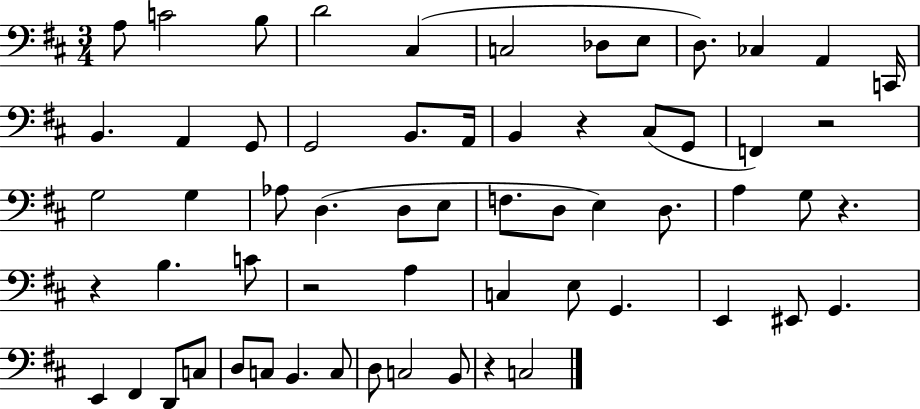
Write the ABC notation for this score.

X:1
T:
M:3/4
L:1/8
K:D clef=bass
A, =C4 B, | D4 (C,2 | =C,4 _D, E, | D,3/2) _C,2 A,,2 =C,,/2 |
B,,3 A,,2 G,, | G,,4 B,,3/2 A,,/2 | B,,2 z2 (C, G,, | =F,,2) z4 |
G,4 G,2 | _A, (D,3 D, E, | =F,3/2 D, E,2) D,3/2 | A,2 G, z3 |
z2 B,3 =C | z4 A,2 | =C,2 E, G,,3 | E,,2 ^E,, G,,3 |
E,,2 F,,2 D,, =C, | D, =C, B,,3 =C, | D, =C,4 B,, | z2 =C,4 |]